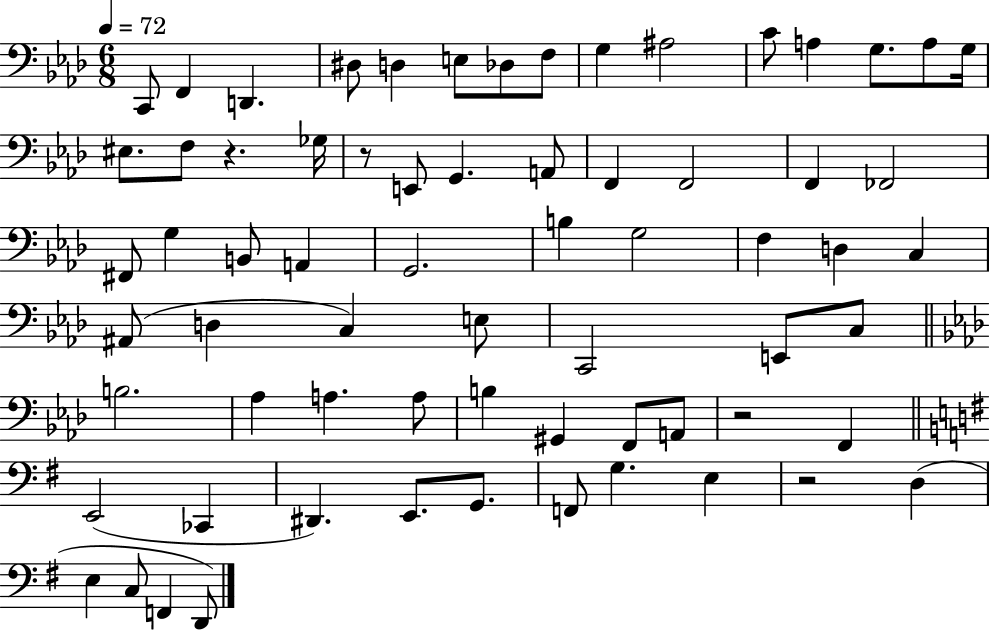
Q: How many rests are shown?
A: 4